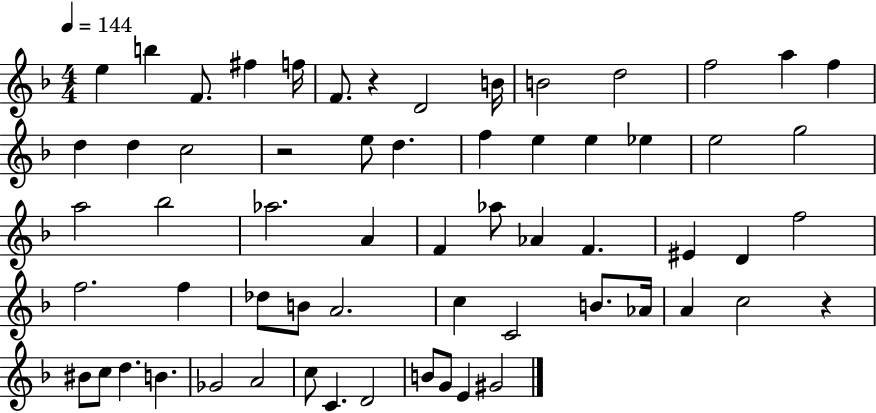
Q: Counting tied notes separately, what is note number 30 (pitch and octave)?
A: Ab5